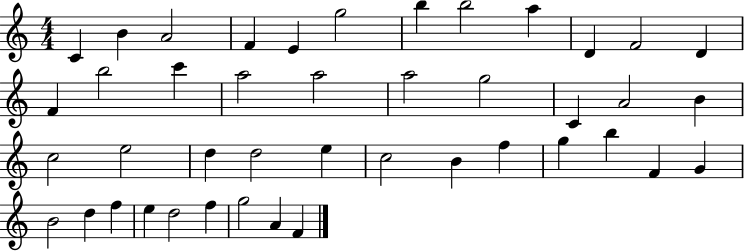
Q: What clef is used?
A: treble